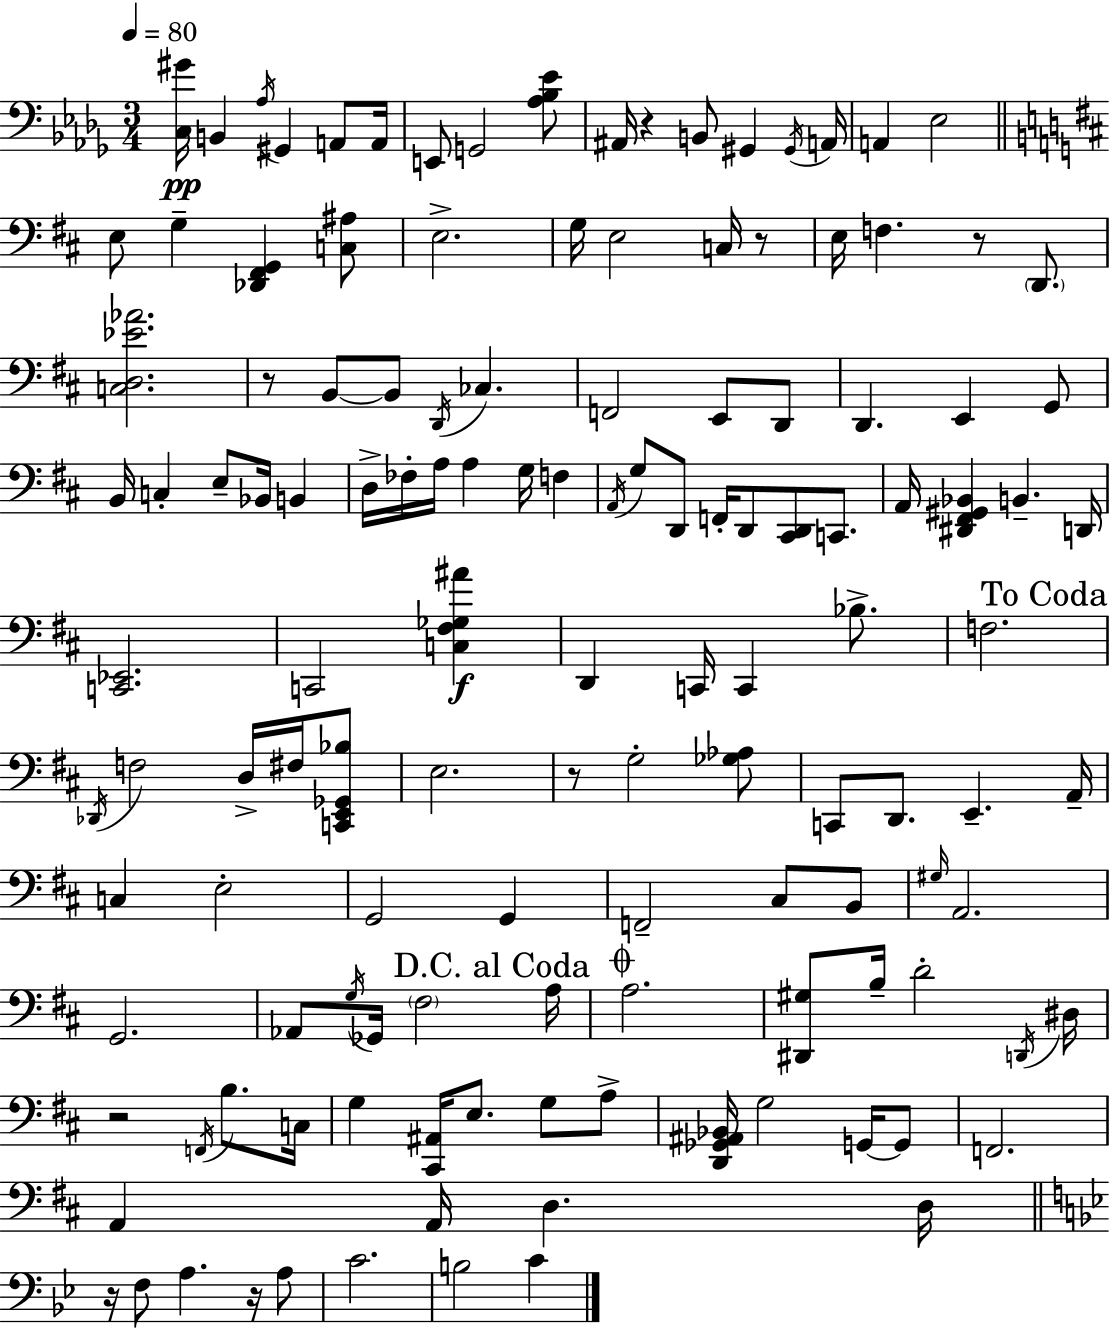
[C3,G#4]/s B2/q {Ab3/s} G#2/q A2/e A2/s E2/e G2/h [Ab3,Bb3,Eb4]/e A#2/s R/q B2/e G#2/q {G#2/s} A2/s A2/q Eb3/h E3/e G3/q [Db2,F#2,G2]/q [C3,A#3]/e E3/h. G3/s E3/h C3/s R/e E3/s F3/q. R/e D2/e. [C3,D3,Eb4,Ab4]/h. R/e B2/e B2/e {D2/s} Cb3/q. F2/h E2/e D2/e D2/q. E2/q G2/e B2/s C3/q E3/e Bb2/s B2/q D3/s Fb3/s A3/s A3/q G3/s F3/q {A2/s} G3/e D2/e F2/s D2/e [C#2,D2]/e C2/e. A2/s [D#2,F#2,G#2,Bb2]/q B2/q. D2/s [C2,Eb2]/h. C2/h [C3,F#3,Gb3,A#4]/q D2/q C2/s C2/q Bb3/e. F3/h. {Db2/s} F3/h D3/s F#3/s [C2,E2,Gb2,Bb3]/e E3/h. R/e G3/h [Gb3,Ab3]/e C2/e D2/e. E2/q. A2/s C3/q E3/h G2/h G2/q F2/h C#3/e B2/e {G#3/s} A2/h. G2/h. Ab2/e {G3/s} Gb2/s F#3/h A3/s A3/h. [D#2,G#3]/e B3/s D4/h {D2/s} D#3/s R/h {F2/s} B3/e. C3/s G3/q [C#2,A#2]/s E3/e. G3/e A3/e [D2,Gb2,A#2,Bb2]/s G3/h G2/s G2/e F2/h. A2/q A2/s D3/q. D3/s R/s F3/e A3/q. R/s A3/e C4/h. B3/h C4/q